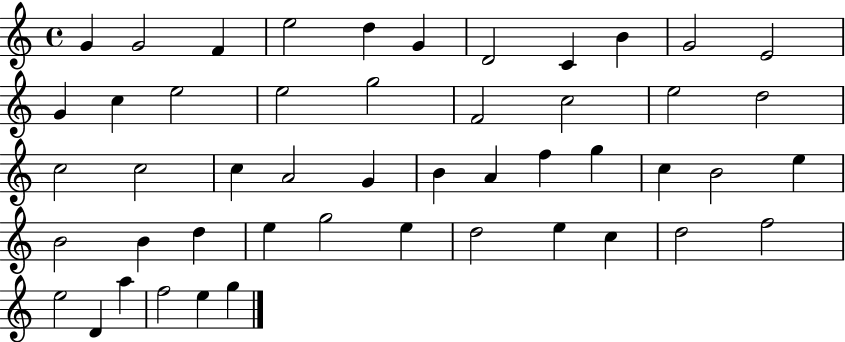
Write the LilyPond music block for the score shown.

{
  \clef treble
  \time 4/4
  \defaultTimeSignature
  \key c \major
  g'4 g'2 f'4 | e''2 d''4 g'4 | d'2 c'4 b'4 | g'2 e'2 | \break g'4 c''4 e''2 | e''2 g''2 | f'2 c''2 | e''2 d''2 | \break c''2 c''2 | c''4 a'2 g'4 | b'4 a'4 f''4 g''4 | c''4 b'2 e''4 | \break b'2 b'4 d''4 | e''4 g''2 e''4 | d''2 e''4 c''4 | d''2 f''2 | \break e''2 d'4 a''4 | f''2 e''4 g''4 | \bar "|."
}